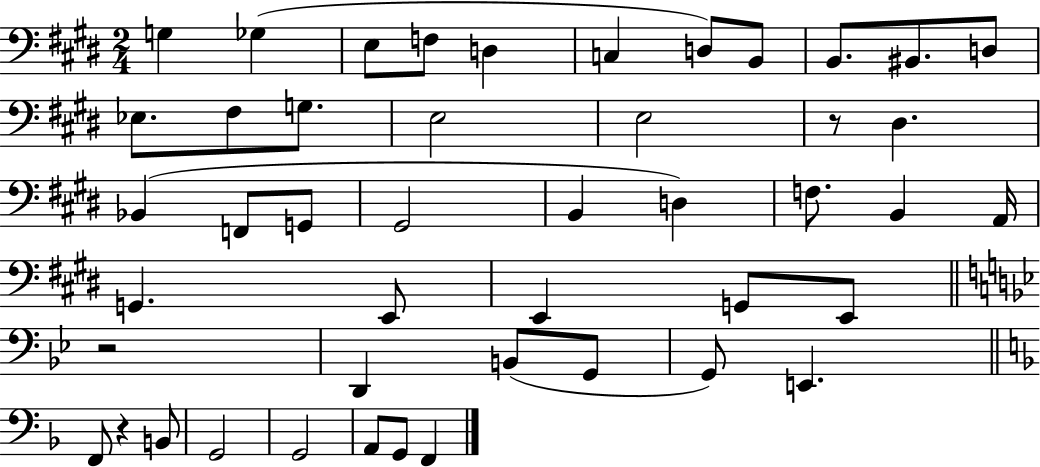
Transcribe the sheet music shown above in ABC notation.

X:1
T:
M:2/4
L:1/8
K:E clef=bass
=G,2 (_G,2 | E, =F, =D,2 | =C,2 =D,) B,, | B,,3/2 ^B,,3/2 =D, |
_E,3/2 F, =G,3/2 | E,4 | E,4 | z D,3 |
(_B,,2 =F,, =G,, | G,,4 | B,,2 =D,2) | =F,3/2 B,,2 A,,/2 |
=G,,3 E,, | E,,2 =G,, E,, ||
K:Bb clef=bass
z4 | D,,2 (=B,, G,, | G,,) =E,,3 ||
K:F clef=bass
F,, z2 =B,, | G,,4 | G,,4 | A,, G,, F,,2 |]